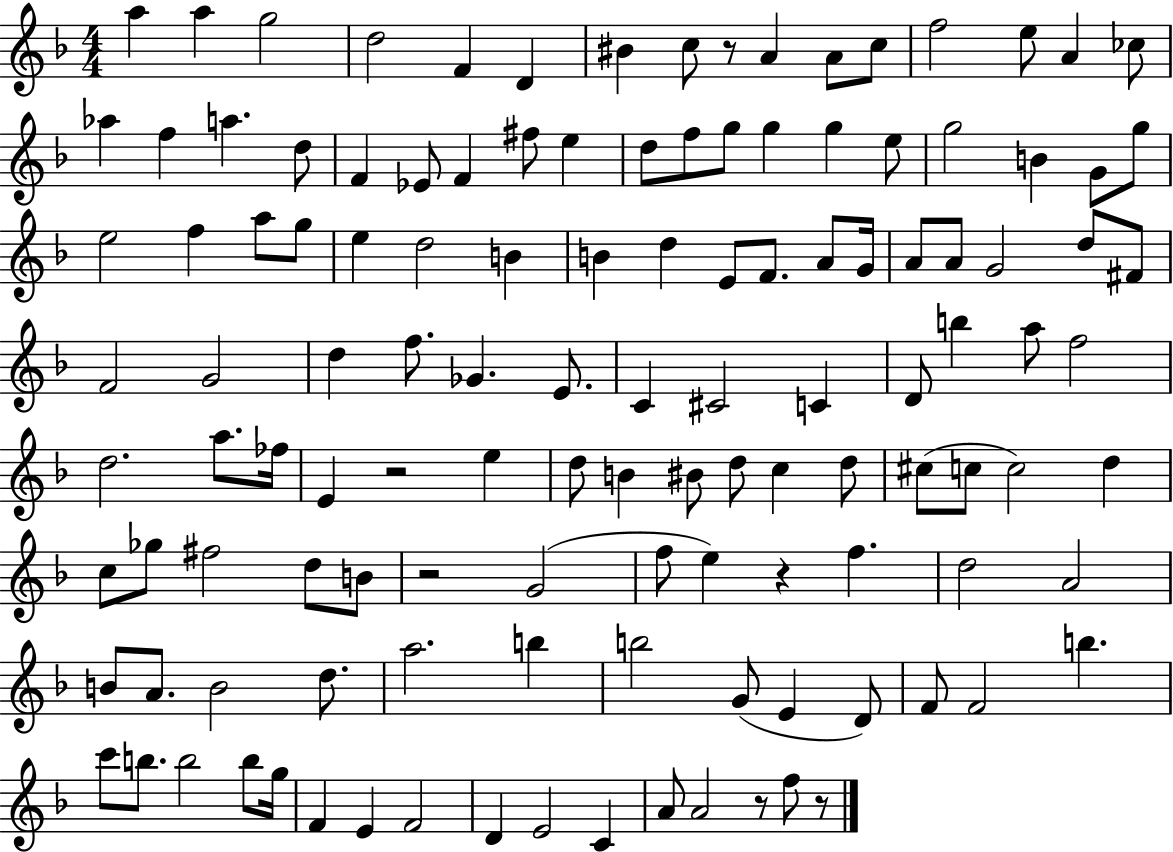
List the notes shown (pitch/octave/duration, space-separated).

A5/q A5/q G5/h D5/h F4/q D4/q B#4/q C5/e R/e A4/q A4/e C5/e F5/h E5/e A4/q Cb5/e Ab5/q F5/q A5/q. D5/e F4/q Eb4/e F4/q F#5/e E5/q D5/e F5/e G5/e G5/q G5/q E5/e G5/h B4/q G4/e G5/e E5/h F5/q A5/e G5/e E5/q D5/h B4/q B4/q D5/q E4/e F4/e. A4/e G4/s A4/e A4/e G4/h D5/e F#4/e F4/h G4/h D5/q F5/e. Gb4/q. E4/e. C4/q C#4/h C4/q D4/e B5/q A5/e F5/h D5/h. A5/e. Fb5/s E4/q R/h E5/q D5/e B4/q B#4/e D5/e C5/q D5/e C#5/e C5/e C5/h D5/q C5/e Gb5/e F#5/h D5/e B4/e R/h G4/h F5/e E5/q R/q F5/q. D5/h A4/h B4/e A4/e. B4/h D5/e. A5/h. B5/q B5/h G4/e E4/q D4/e F4/e F4/h B5/q. C6/e B5/e. B5/h B5/e G5/s F4/q E4/q F4/h D4/q E4/h C4/q A4/e A4/h R/e F5/e R/e